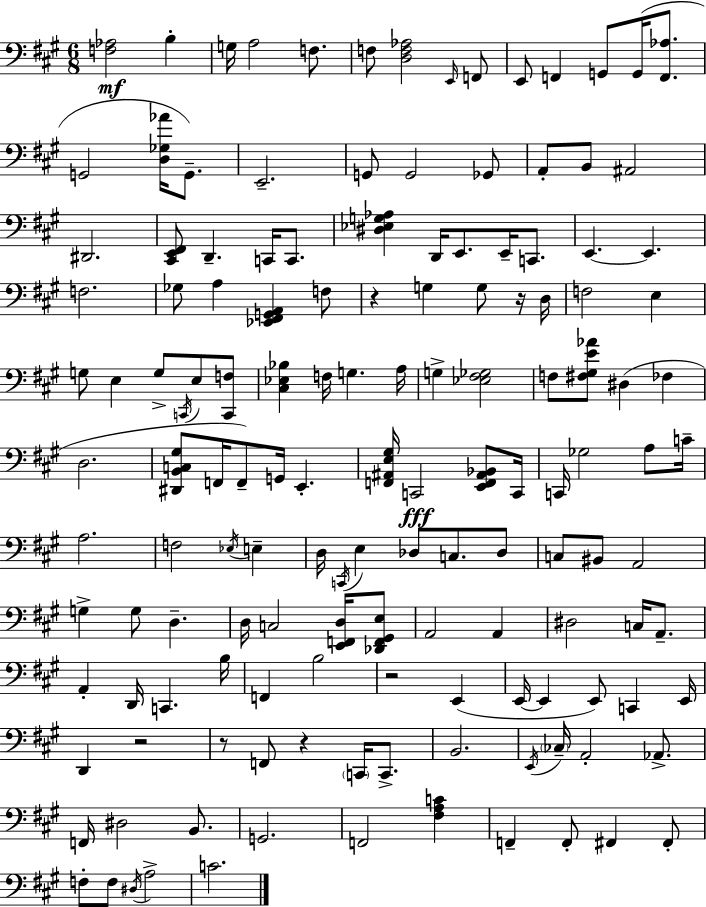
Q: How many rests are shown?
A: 6